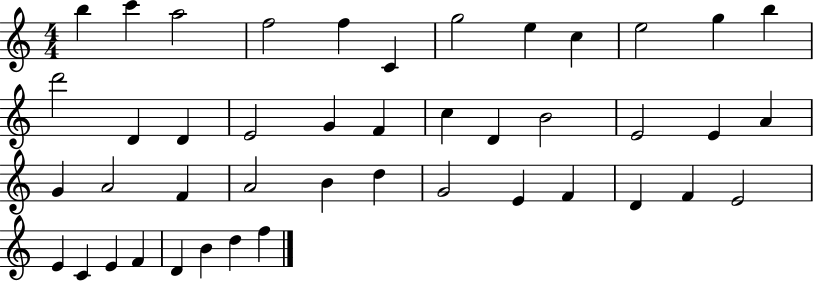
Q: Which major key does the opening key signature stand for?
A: C major